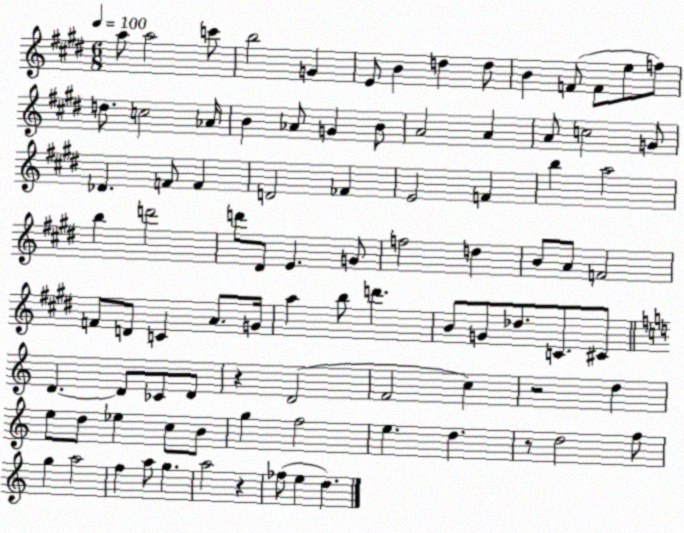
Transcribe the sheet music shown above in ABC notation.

X:1
T:
M:6/8
L:1/8
Q:1/4=100
K:E
a a4 =c' | b4 =G2 | E B2 =d2 =d | B2 (=F =F e =f) |
=d3/2 =c4 _A/2 | B2 _A =G2 B | A4 A2 | A =c4 =G |
_D3 =F =F2 | =D4 _F2 | E4 =F2 | b2 a4 |
b2 =d'4 | =d' ^D E3 =G | =f4 =d2 | B A =F4 |
=F =D =C2 A3/2 =G/2 | a2 b =d'3 | B =G _d3/2 =C3/2 ^C ||
K:C
D3- D _C D | z2 (D4 | F4 c2) | z4 d2 |
e d _e2 c B | g2 f4 | e3 d3 | z d4 f |
g2 a4 | f2 a g3 | a4 z2 | (_f e2 d3) |]